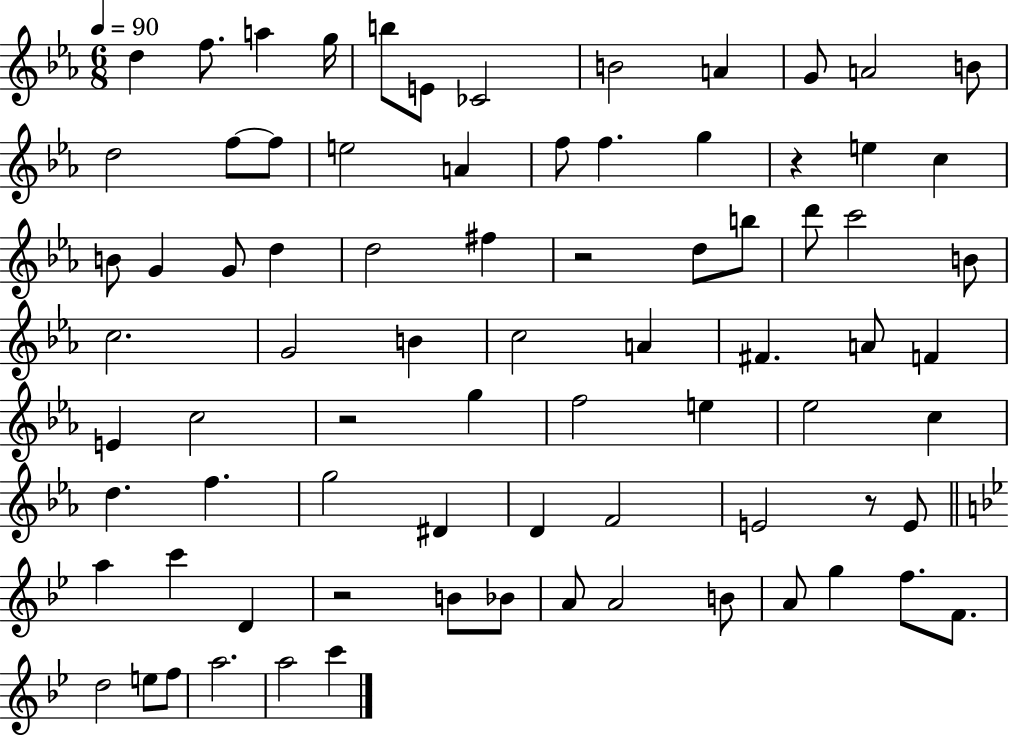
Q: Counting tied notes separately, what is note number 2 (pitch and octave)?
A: F5